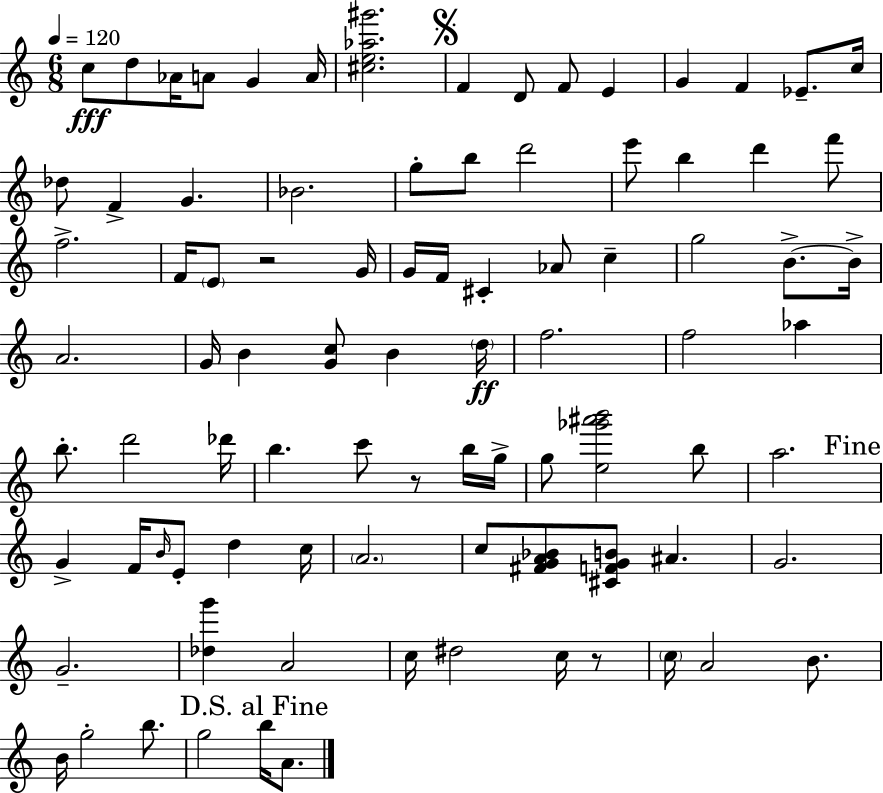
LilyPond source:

{
  \clef treble
  \numericTimeSignature
  \time 6/8
  \key a \minor
  \tempo 4 = 120
  c''8\fff d''8 aes'16 a'8 g'4 a'16 | <cis'' e'' aes'' gis'''>2. | \mark \markup { \musicglyph "scripts.segno" } f'4 d'8 f'8 e'4 | g'4 f'4 ees'8.-- c''16 | \break des''8 f'4-> g'4. | bes'2. | g''8-. b''8 d'''2 | e'''8 b''4 d'''4 f'''8 | \break f''2.-> | f'16 \parenthesize e'8 r2 g'16 | g'16 f'16 cis'4-. aes'8 c''4-- | g''2 b'8.->~ b'16-> | \break a'2. | g'16 b'4 <g' c''>8 b'4 \parenthesize d''16\ff | f''2. | f''2 aes''4 | \break b''8.-. d'''2 des'''16 | b''4. c'''8 r8 b''16 g''16-> | g''8 <e'' ges''' ais''' b'''>2 b''8 | a''2. | \break \once \override Score.RehearsalMark.break-visibility = #begin-of-line-invisible \once \override Score.RehearsalMark.self-alignment-X = #RIGHT \mark "Fine" g'4-> f'16 \grace { b'16 } e'8-. d''4 c''16 | \parenthesize a'2. | c''8 <fis' g' a' bes'>8 <cis' f' g' b'>8 ais'4. | g'2. | \break g'2.-- | <des'' g'''>4 a'2 | c''16 dis''2 c''16 r8 | \parenthesize c''16 a'2 b'8. | \break b'16 g''2-. b''8. | g''2 b''16 a'8. | \once \override Score.RehearsalMark.break-visibility = #begin-of-line-invisible \once \override Score.RehearsalMark.self-alignment-X = #RIGHT \mark "D.S. al Fine" \bar "|."
}